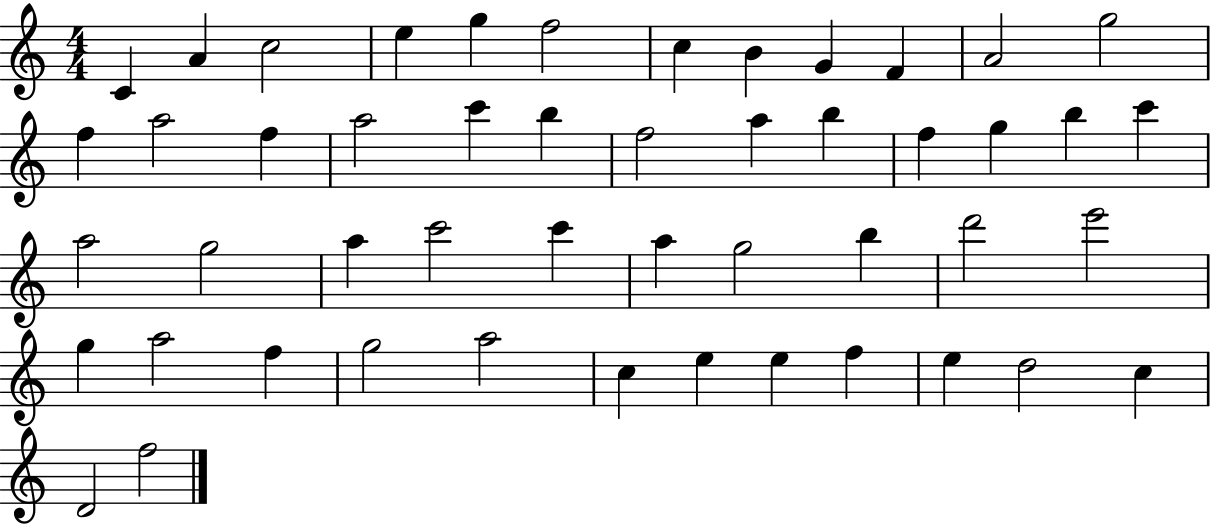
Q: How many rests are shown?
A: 0